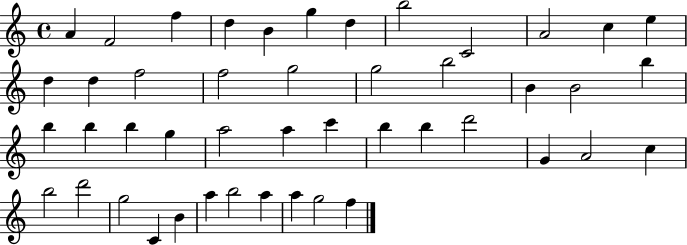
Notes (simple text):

A4/q F4/h F5/q D5/q B4/q G5/q D5/q B5/h C4/h A4/h C5/q E5/q D5/q D5/q F5/h F5/h G5/h G5/h B5/h B4/q B4/h B5/q B5/q B5/q B5/q G5/q A5/h A5/q C6/q B5/q B5/q D6/h G4/q A4/h C5/q B5/h D6/h G5/h C4/q B4/q A5/q B5/h A5/q A5/q G5/h F5/q